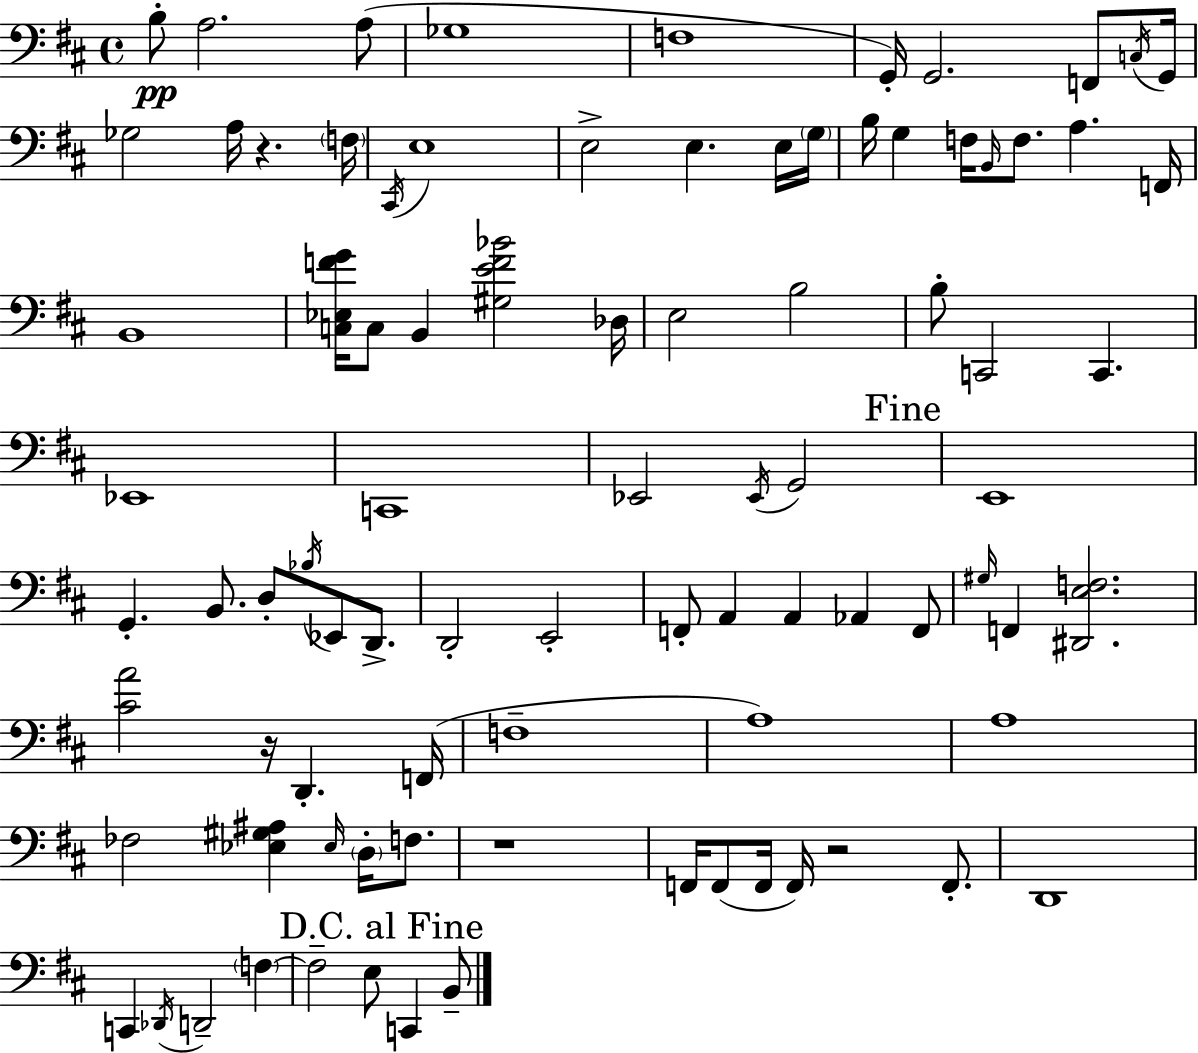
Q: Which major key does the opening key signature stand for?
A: D major